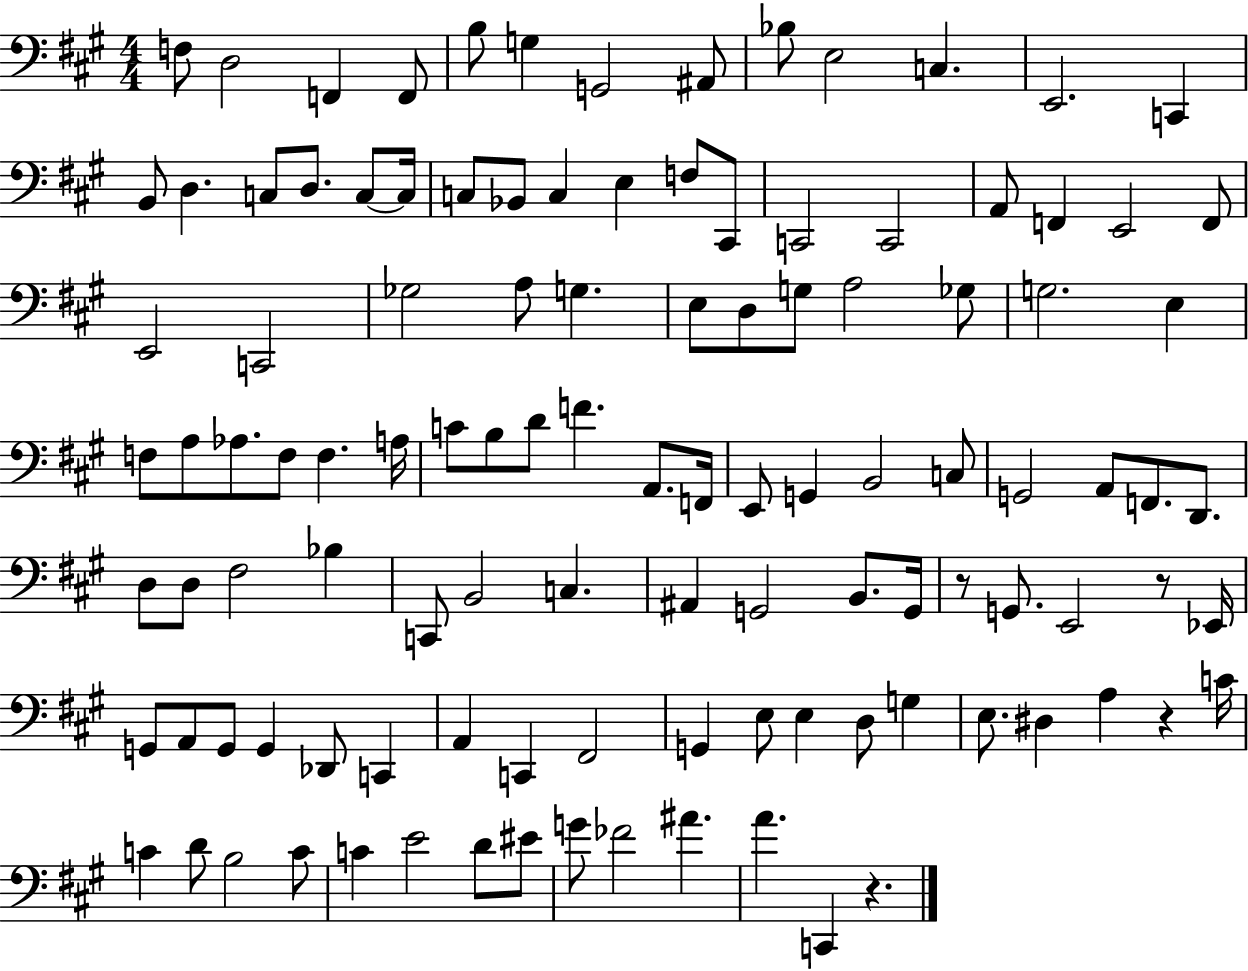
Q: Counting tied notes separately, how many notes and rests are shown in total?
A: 112